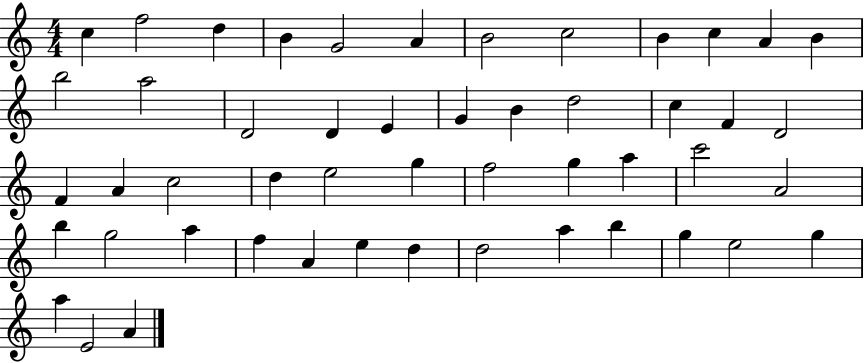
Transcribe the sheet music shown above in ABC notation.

X:1
T:
M:4/4
L:1/8
K:C
c2 f4 d2 | B2 G4 A2 | B4 c4 | B2 c2 A2 B2 |
b4 a4 | D4 D2 E2 | G2 B2 d4 | c2 F2 D4 |
F2 A2 c4 | d2 e4 g2 | f4 g2 a2 | c'4 A4 |
b2 g4 a2 | f2 A2 e2 d2 | d4 a2 b2 | g2 e4 g2 |
a2 E4 A2 |]